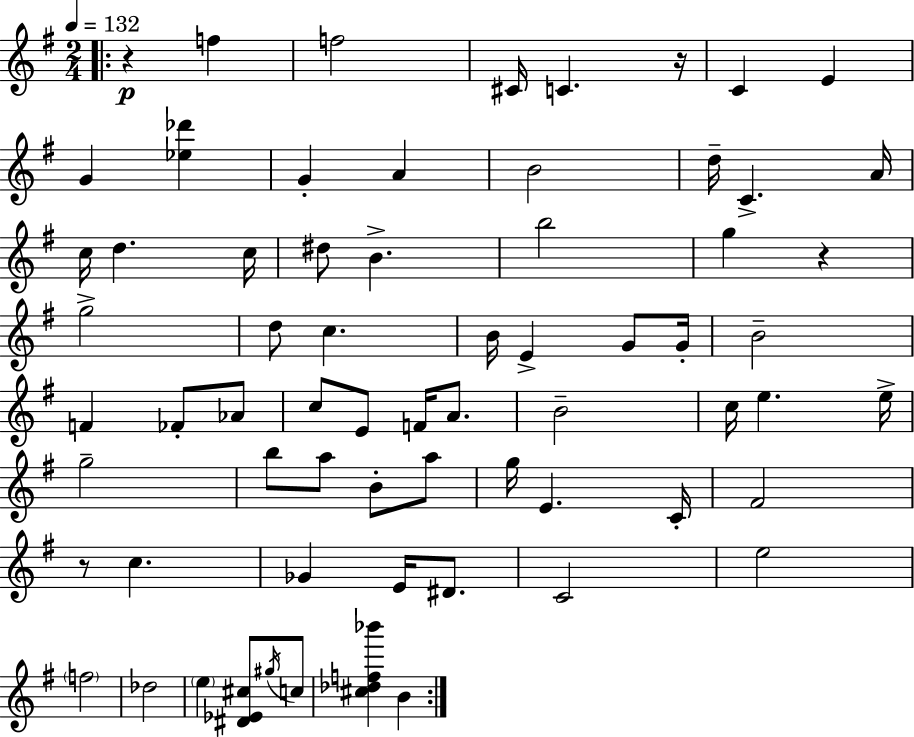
X:1
T:
M:2/4
L:1/8
Q:1/4=132
K:G
|: !p!z2 =f2 | =f4 | ^C/2 =C3 z/2 | C2 E2 |
G2 [_e_d']2 | .G2 A2 | B4 | !tenuto!d/2 !accent!C3 A/2 |
c/2 d3 c/2 | ^d !accent!B3 | b4 | g2 z2 |
!accent!g4 | d c3 | B/2 !accent!E2 G .G/2 | !tenuto!B4 |
=F2 ._F _A | c E =F/2 A3/2 | !tenuto!B4 | c/2 e3 !accent!e/2 |
!tenuto!g4 | b a .B a | g/2 E3 .C/2 | F4 |
z c3 | _G2 E/2 ^D3/2 | C4 | e4 |
=f4 | _d4 | e2 [^D_E^c] {/^g/2} =c | [^c_d=f_b']2 =B2 :|